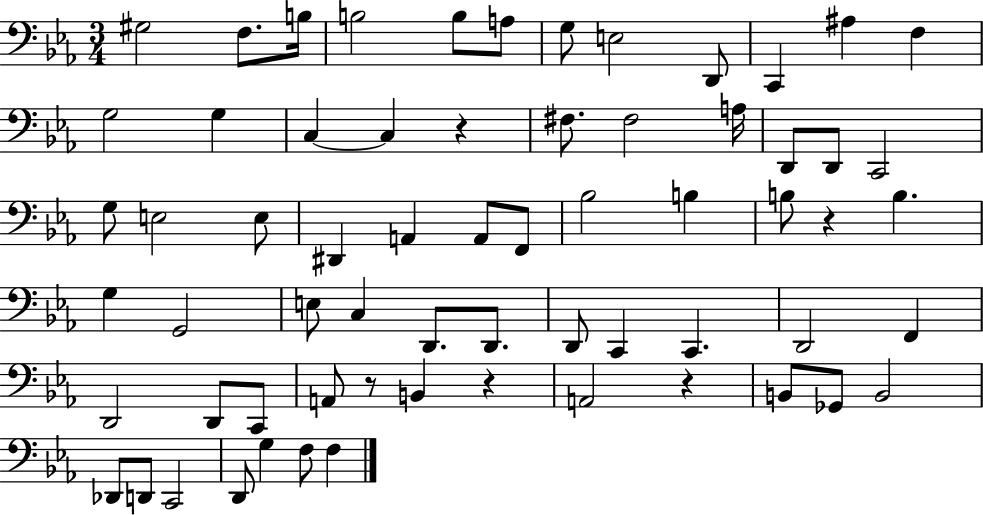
X:1
T:
M:3/4
L:1/8
K:Eb clef=bass
^G,4 F,3/2 =B,/2 | =B,4 =B, =A, | G, =E,4 D,, | C,,2 ^A,2 F,2 |
G,4 G,2 | C,2- C,2 z2 | ^F,3/2 ^F,4 =A,/2 | D,, D,, C,,4 |
G, =E,4 =E, | ^D,,2 =A,,2 =A,, F,, | B,4 =B,2 | =B, z2 =B,3 |
G,2 G,,4 | =E, C,2 D,,3/2 D,,3/2 | D,, C,,2 C,,3 | D,,4 F,,2 |
D,,4 D,, C,, | =A,, z =B,,2 z2 | =A,,4 z2 | =B,, _G,, =B,,4 |
_D,, =D,, C,,4 | D,, G,2 F, F,2 |]